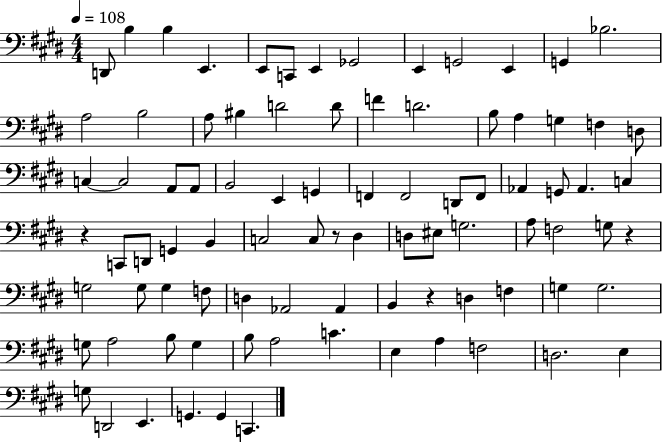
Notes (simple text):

D2/e B3/q B3/q E2/q. E2/e C2/e E2/q Gb2/h E2/q G2/h E2/q G2/q Bb3/h. A3/h B3/h A3/e B#3/q D4/h D4/e F4/q D4/h. B3/e A3/q G3/q F3/q D3/e C3/q C3/h A2/e A2/e B2/h E2/q G2/q F2/q F2/h D2/e F2/e Ab2/q G2/e Ab2/q. C3/q R/q C2/e D2/e G2/q B2/q C3/h C3/e R/e D#3/q D3/e E#3/e G3/h. A3/e F3/h G3/e R/q G3/h G3/e G3/q F3/e D3/q Ab2/h Ab2/q B2/q R/q D3/q F3/q G3/q G3/h. G3/e A3/h B3/e G3/q B3/e A3/h C4/q. E3/q A3/q F3/h D3/h. E3/q G3/e D2/h E2/q. G2/q. G2/q C2/q.